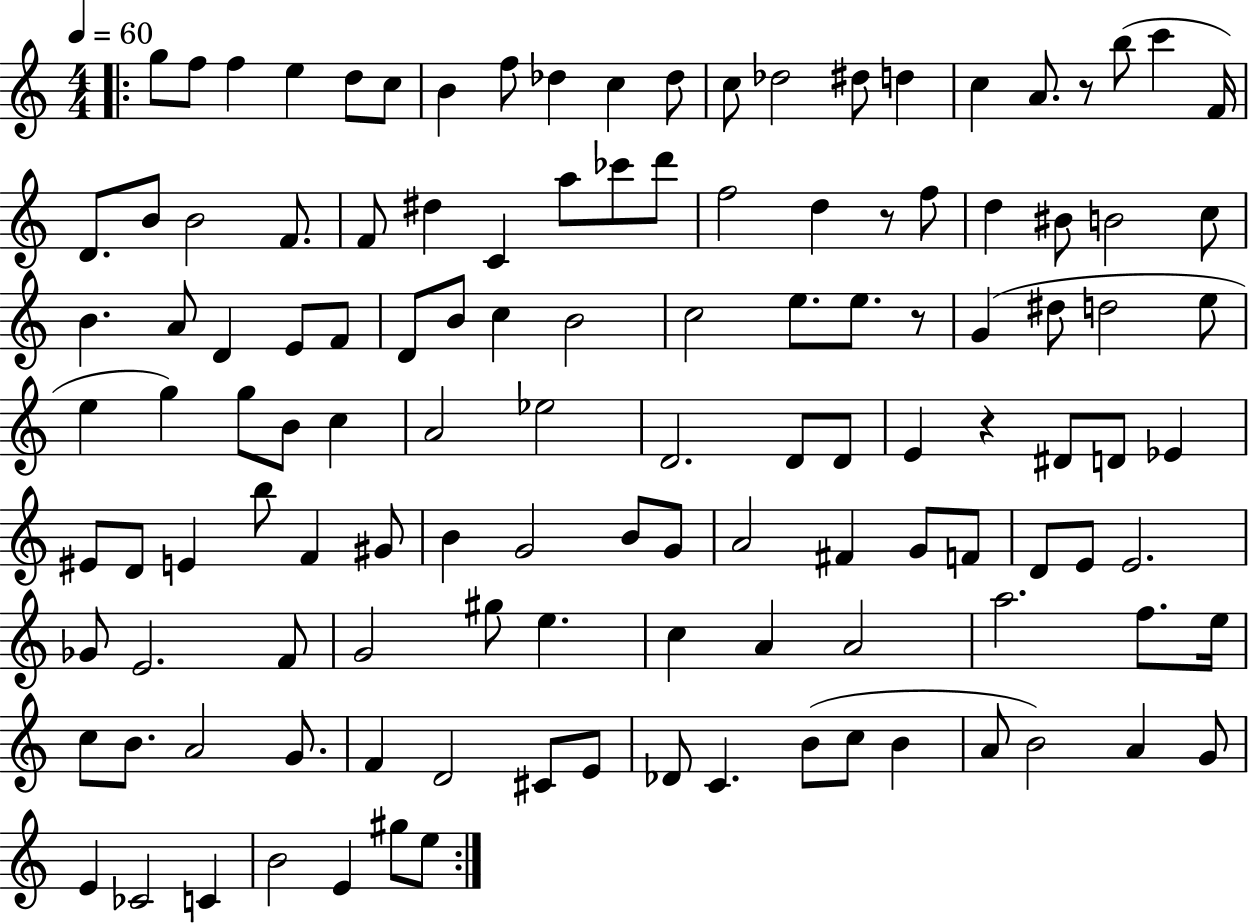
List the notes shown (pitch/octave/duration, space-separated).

G5/e F5/e F5/q E5/q D5/e C5/e B4/q F5/e Db5/q C5/q Db5/e C5/e Db5/h D#5/e D5/q C5/q A4/e. R/e B5/e C6/q F4/s D4/e. B4/e B4/h F4/e. F4/e D#5/q C4/q A5/e Cb6/e D6/e F5/h D5/q R/e F5/e D5/q B#4/e B4/h C5/e B4/q. A4/e D4/q E4/e F4/e D4/e B4/e C5/q B4/h C5/h E5/e. E5/e. R/e G4/q D#5/e D5/h E5/e E5/q G5/q G5/e B4/e C5/q A4/h Eb5/h D4/h. D4/e D4/e E4/q R/q D#4/e D4/e Eb4/q E#4/e D4/e E4/q B5/e F4/q G#4/e B4/q G4/h B4/e G4/e A4/h F#4/q G4/e F4/e D4/e E4/e E4/h. Gb4/e E4/h. F4/e G4/h G#5/e E5/q. C5/q A4/q A4/h A5/h. F5/e. E5/s C5/e B4/e. A4/h G4/e. F4/q D4/h C#4/e E4/e Db4/e C4/q. B4/e C5/e B4/q A4/e B4/h A4/q G4/e E4/q Cb4/h C4/q B4/h E4/q G#5/e E5/e